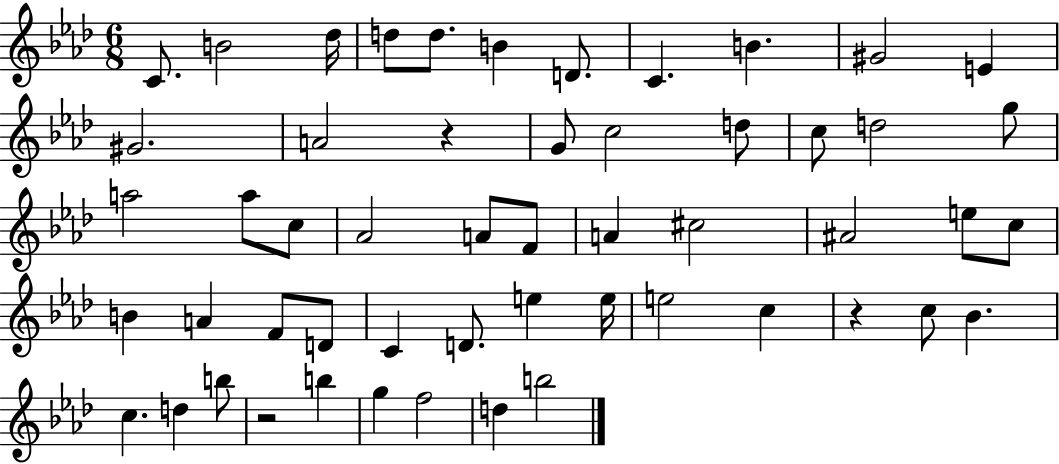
C4/e. B4/h Db5/s D5/e D5/e. B4/q D4/e. C4/q. B4/q. G#4/h E4/q G#4/h. A4/h R/q G4/e C5/h D5/e C5/e D5/h G5/e A5/h A5/e C5/e Ab4/h A4/e F4/e A4/q C#5/h A#4/h E5/e C5/e B4/q A4/q F4/e D4/e C4/q D4/e. E5/q E5/s E5/h C5/q R/q C5/e Bb4/q. C5/q. D5/q B5/e R/h B5/q G5/q F5/h D5/q B5/h